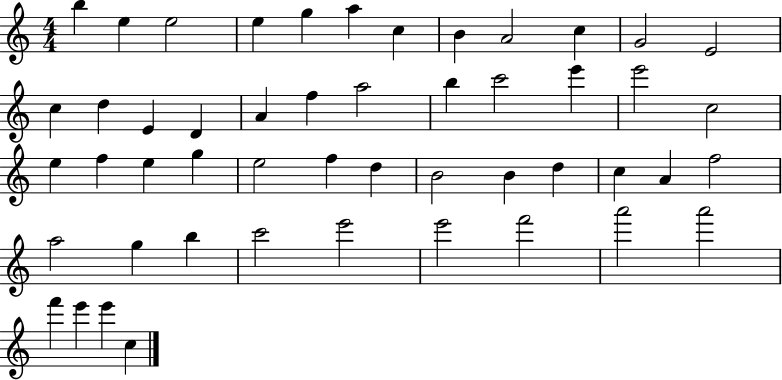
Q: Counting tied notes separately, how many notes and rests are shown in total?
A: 50